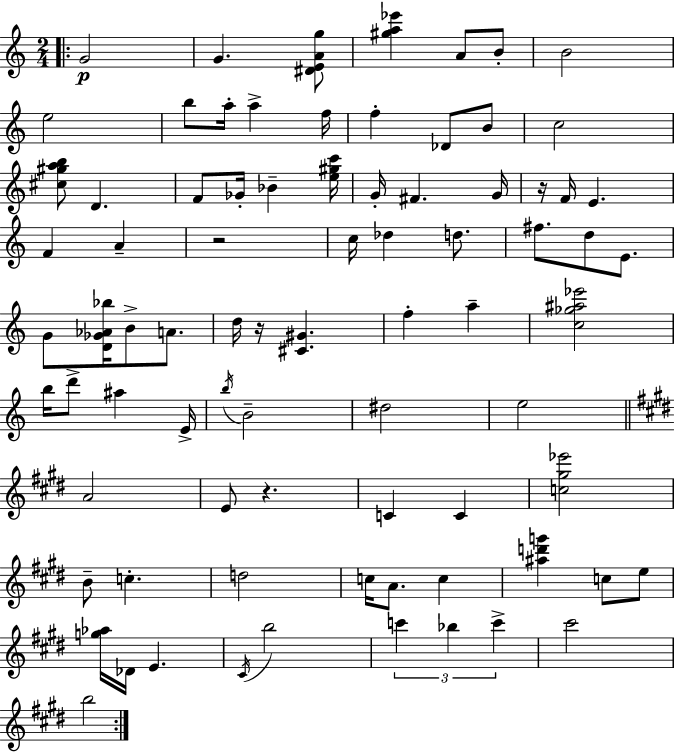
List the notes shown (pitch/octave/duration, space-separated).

G4/h G4/q. [D#4,E4,A4,G5]/e [G#5,A5,Eb6]/q A4/e B4/e B4/h E5/h B5/e A5/s A5/q F5/s F5/q Db4/e B4/e C5/h [C#5,G#5,A5,B5]/e D4/q. F4/e Gb4/s Bb4/q [E5,G#5,C6]/s G4/s F#4/q. G4/s R/s F4/s E4/q. F4/q A4/q R/h C5/s Db5/q D5/e. F#5/e. D5/e E4/e. G4/e [D4,Gb4,Ab4,Bb5]/s B4/e A4/e. D5/s R/s [C#4,G#4]/q. F5/q A5/q [C5,Gb5,A#5,Eb6]/h B5/s D6/e A#5/q E4/s {B5/s} B4/h D#5/h E5/h A4/h E4/e R/q. C4/q C4/q [C5,G#5,Eb6]/h B4/e C5/q. D5/h C5/s A4/e. C5/q [A#5,D6,G6]/q C5/e E5/e [G5,Ab5]/s Db4/s E4/q. {C#4/s} B5/h 3(C6/q Bb5/q C6/q) C#6/h B5/h